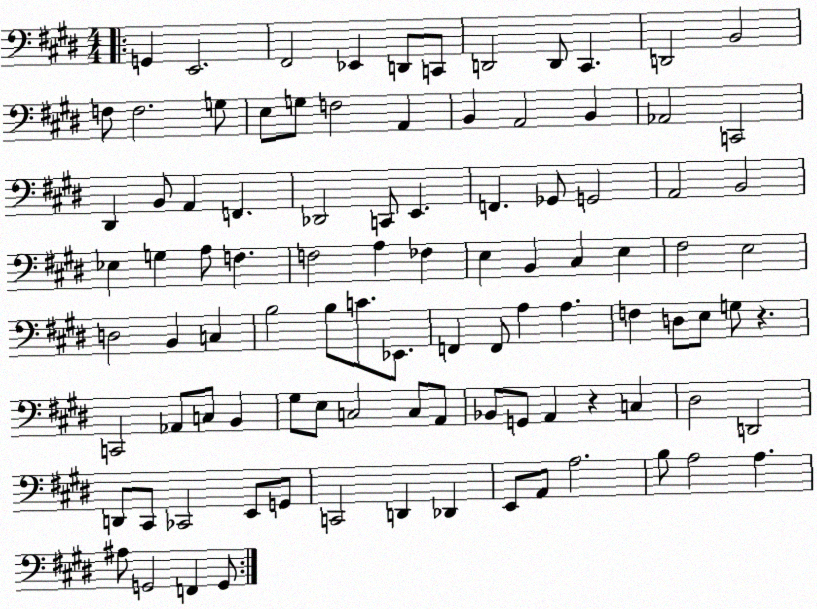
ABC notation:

X:1
T:
M:4/4
L:1/8
K:E clef=bass
|: =G,,2 E,,6 | F,,4 _E,,2 =D,, =C,, | =D,,4 =D,, C,,3 | =D,,4 B,,4 |
=F, =F,6 =G, | E, =G, =F,4 A,,2 | B,,2 A,,4 B,,2 | _A,,4 =C,,4 |
D,,2 B,, A,,2 =F,,3 | _D,,4 =C,, E,,3 | =F,,3 _G,, =G,,4 | A,,4 B,,4 |
_E,2 =G,2 A, =F,3 | =F,4 A,2 _F,2 | E,2 B,,2 C,2 E,2 | F,4 E,4 |
=D,4 B,,2 =C,2 | B,4 B, =C3/2 _E,,3/2 | =F,,2 =F,, A,2 A,3 | =F,2 =D, E, =G, z3 |
=C,,4 _A,, =C, B,,2 | G, E, =C,4 =C, A,, | _B,, =G,, A,,2 z2 =C,2 | D,4 =D,,4 |
=D,, C,, _C,,4 E,, =G,, | =C,,4 =D,,2 _D,,2 | E,, A,, A,6 | B, A,4 A,3 |
^A, =G,,4 =F,,2 =G,, :|